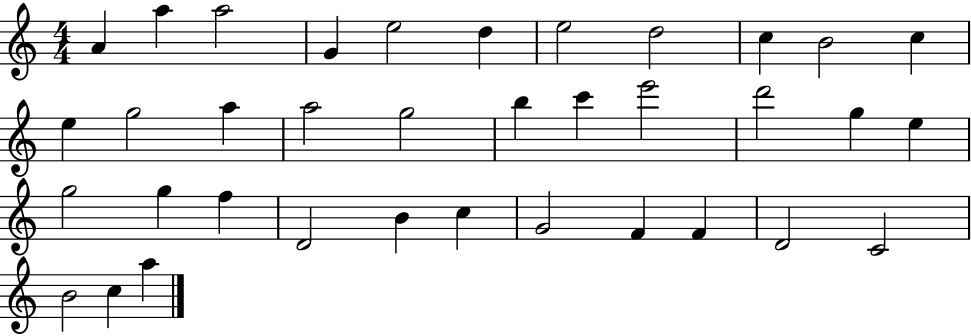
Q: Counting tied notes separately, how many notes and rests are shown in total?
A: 36